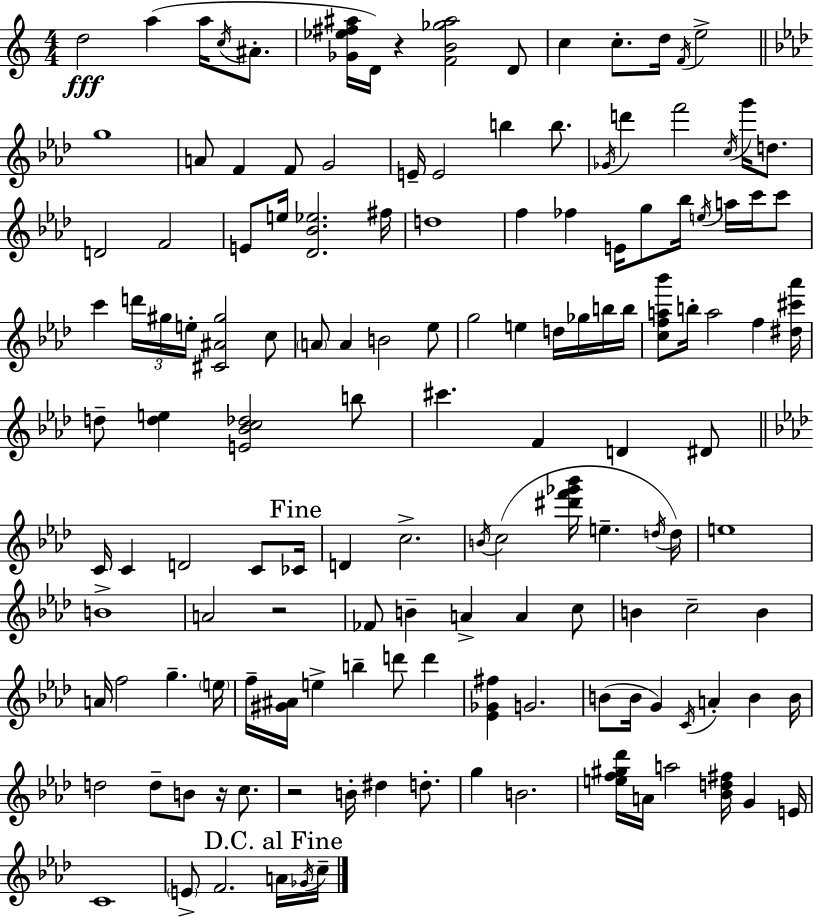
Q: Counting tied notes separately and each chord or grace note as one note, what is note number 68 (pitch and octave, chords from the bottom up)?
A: [D5,E5]